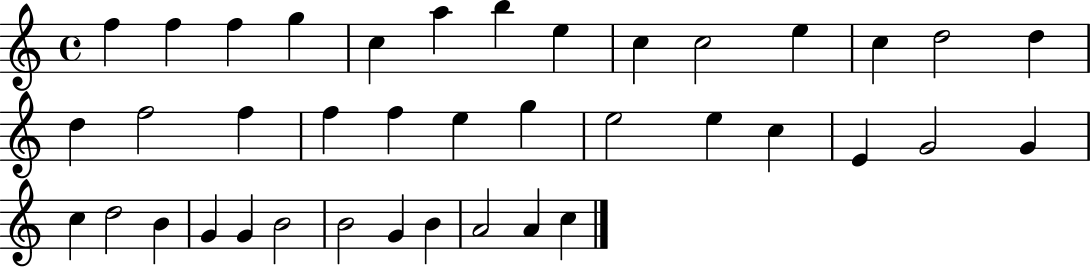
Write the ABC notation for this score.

X:1
T:
M:C
L:1/8
K:C
f2 f2 f2 g2 | c2 a2 b2 e2 | c2 c4 e2 | c2 d4 d2 |
d2 f4 f2 | f2 f2 e2 g2 | e4 e2 c2 | E2 G4 G2 |
c2 d4 B2 | G2 G2 B4 | B4 G2 B2 | A4 A2 c2 |]